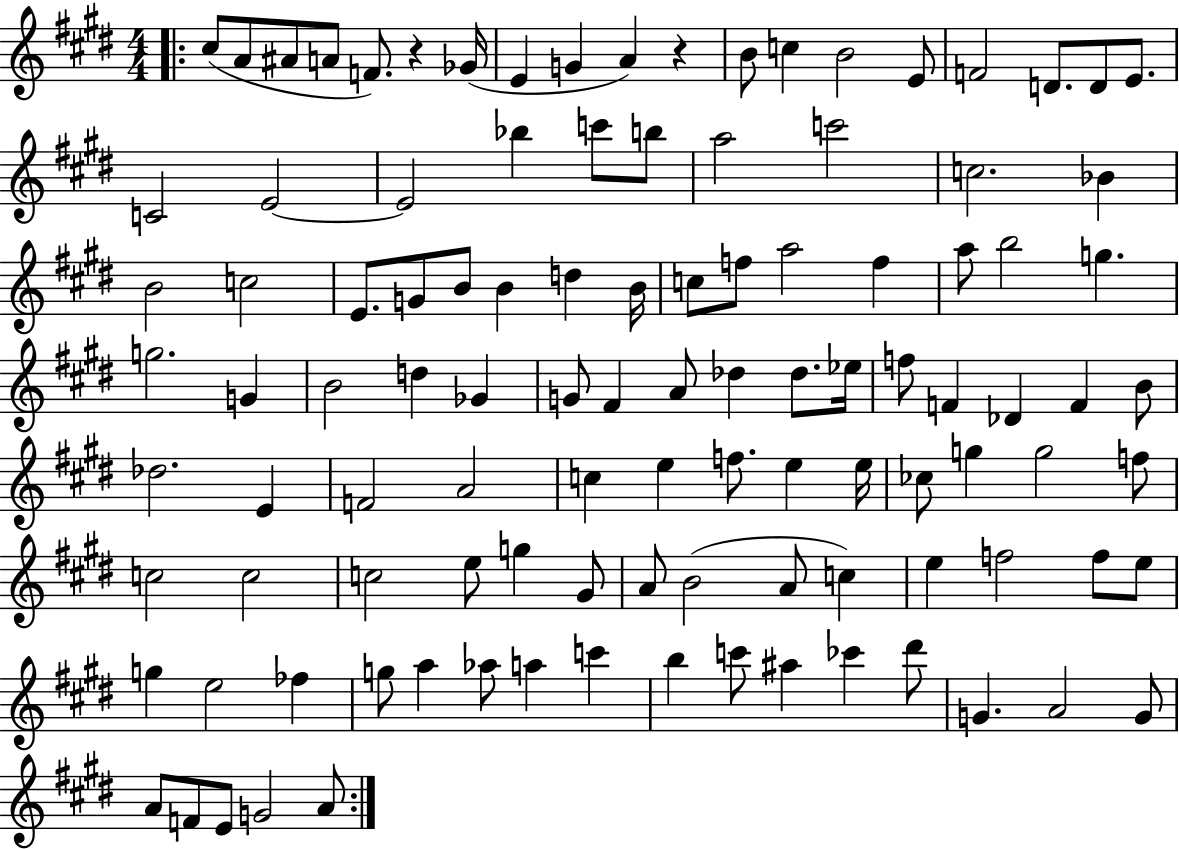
C#5/e A4/e A#4/e A4/e F4/e. R/q Gb4/s E4/q G4/q A4/q R/q B4/e C5/q B4/h E4/e F4/h D4/e. D4/e E4/e. C4/h E4/h E4/h Bb5/q C6/e B5/e A5/h C6/h C5/h. Bb4/q B4/h C5/h E4/e. G4/e B4/e B4/q D5/q B4/s C5/e F5/e A5/h F5/q A5/e B5/h G5/q. G5/h. G4/q B4/h D5/q Gb4/q G4/e F#4/q A4/e Db5/q Db5/e. Eb5/s F5/e F4/q Db4/q F4/q B4/e Db5/h. E4/q F4/h A4/h C5/q E5/q F5/e. E5/q E5/s Cb5/e G5/q G5/h F5/e C5/h C5/h C5/h E5/e G5/q G#4/e A4/e B4/h A4/e C5/q E5/q F5/h F5/e E5/e G5/q E5/h Fb5/q G5/e A5/q Ab5/e A5/q C6/q B5/q C6/e A#5/q Cb6/q D#6/e G4/q. A4/h G4/e A4/e F4/e E4/e G4/h A4/e